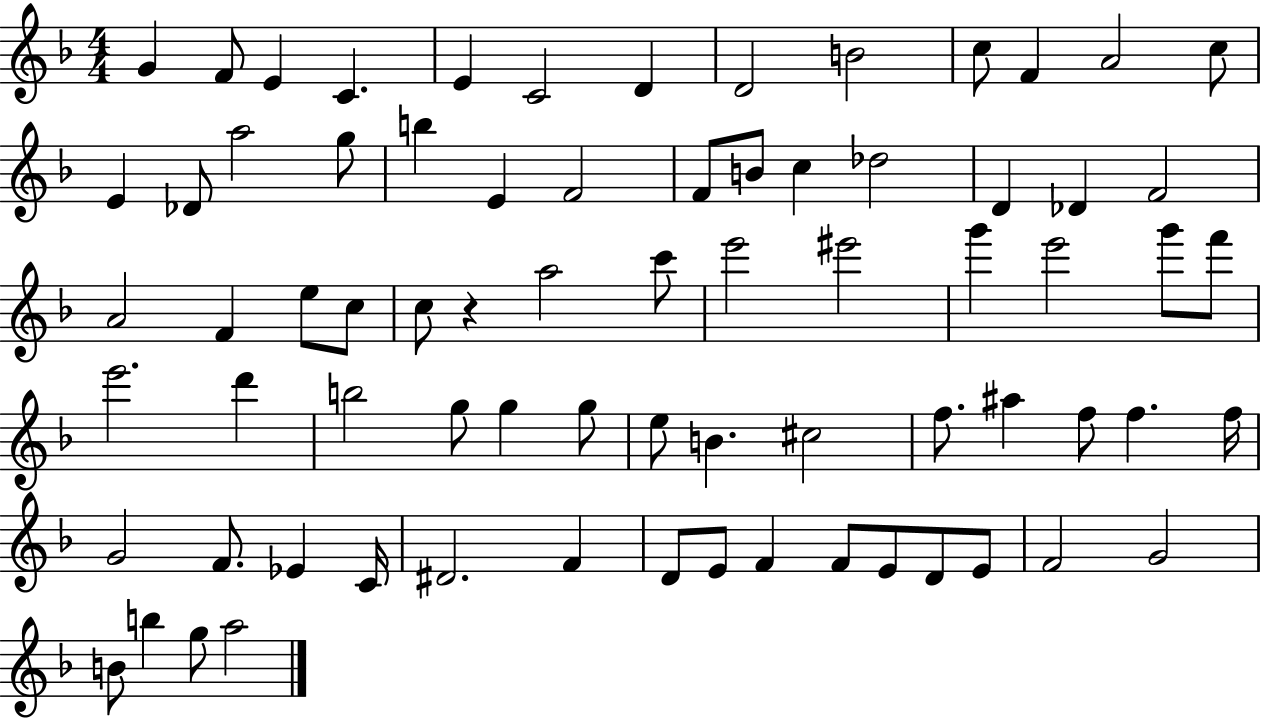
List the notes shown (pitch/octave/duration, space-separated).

G4/q F4/e E4/q C4/q. E4/q C4/h D4/q D4/h B4/h C5/e F4/q A4/h C5/e E4/q Db4/e A5/h G5/e B5/q E4/q F4/h F4/e B4/e C5/q Db5/h D4/q Db4/q F4/h A4/h F4/q E5/e C5/e C5/e R/q A5/h C6/e E6/h E#6/h G6/q E6/h G6/e F6/e E6/h. D6/q B5/h G5/e G5/q G5/e E5/e B4/q. C#5/h F5/e. A#5/q F5/e F5/q. F5/s G4/h F4/e. Eb4/q C4/s D#4/h. F4/q D4/e E4/e F4/q F4/e E4/e D4/e E4/e F4/h G4/h B4/e B5/q G5/e A5/h